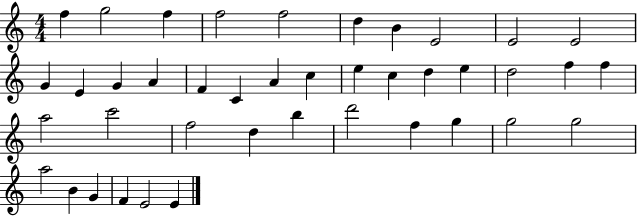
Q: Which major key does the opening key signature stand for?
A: C major